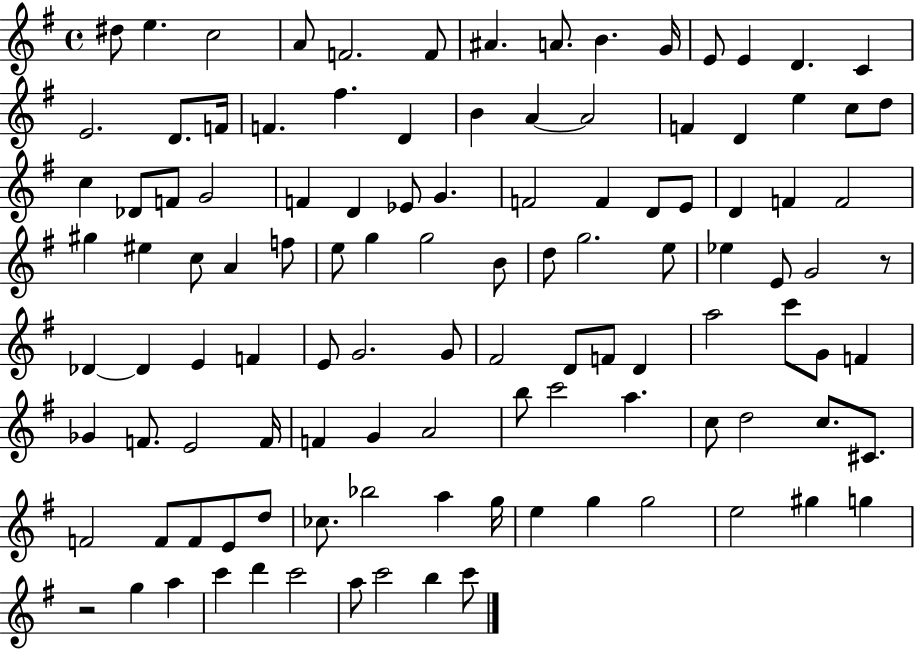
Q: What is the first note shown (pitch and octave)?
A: D#5